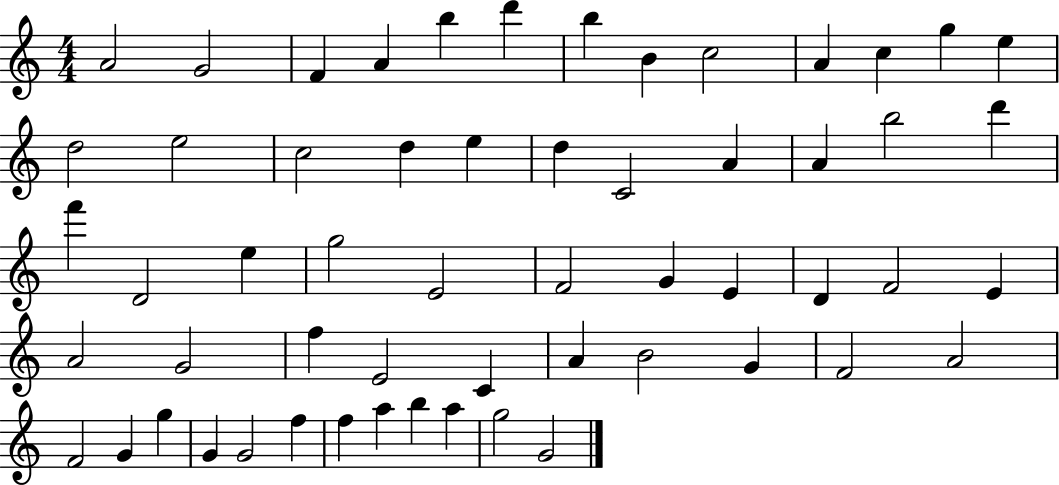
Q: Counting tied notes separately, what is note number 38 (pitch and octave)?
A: F5